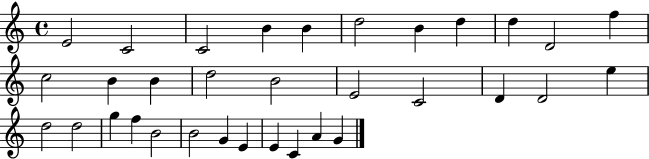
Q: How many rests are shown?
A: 0